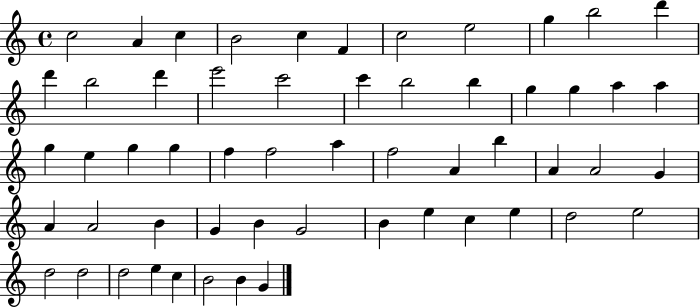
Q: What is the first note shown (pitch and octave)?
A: C5